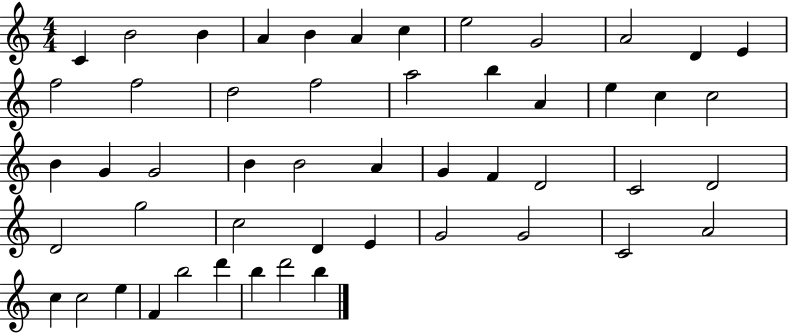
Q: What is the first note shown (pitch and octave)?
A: C4